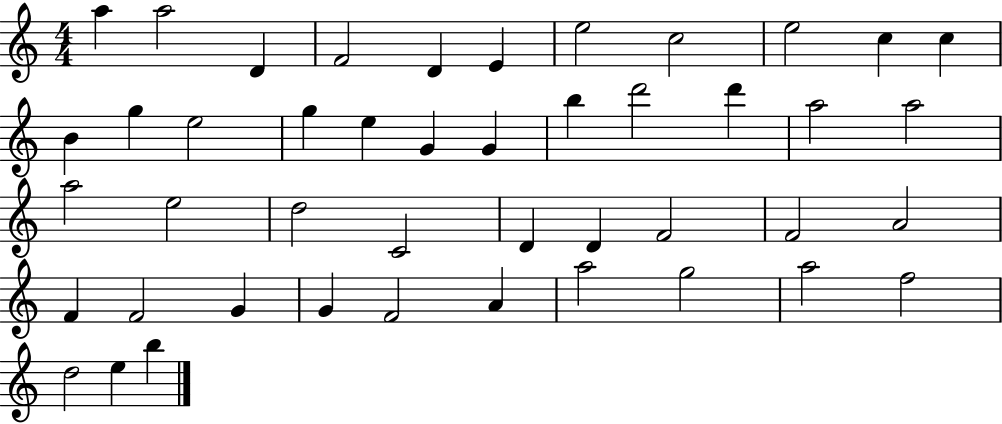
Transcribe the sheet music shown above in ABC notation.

X:1
T:
M:4/4
L:1/8
K:C
a2 a4 D2 | F4 D2 E2 | e4 c4 | e4 c2 c2 |
B2 g2 e4 | g2 e2 G2 G2 | b2 d'4 d'2 | a4 a4 |
a4 e4 | d4 C4 | D2 D2 F4 | F4 A4 |
F2 F4 G2 | G2 F4 A2 | a4 g4 | a4 f4 |
d4 e2 b2 |]